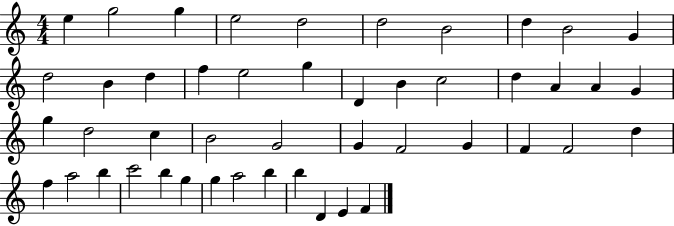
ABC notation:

X:1
T:
M:4/4
L:1/8
K:C
e2 g4 g2 | e4 d4 | d4 B4 | d2 B4 G2 |
d4 B2 d2 | f2 e4 g2 | D2 B2 c4 | d2 A2 A2 G2 |
g2 d4 c2 | B4 G4 | G2 F4 G2 | F2 F4 d2 |
f2 a4 b2 | c'4 b2 g2 | g2 a4 b2 | b2 D2 E2 F2 |]